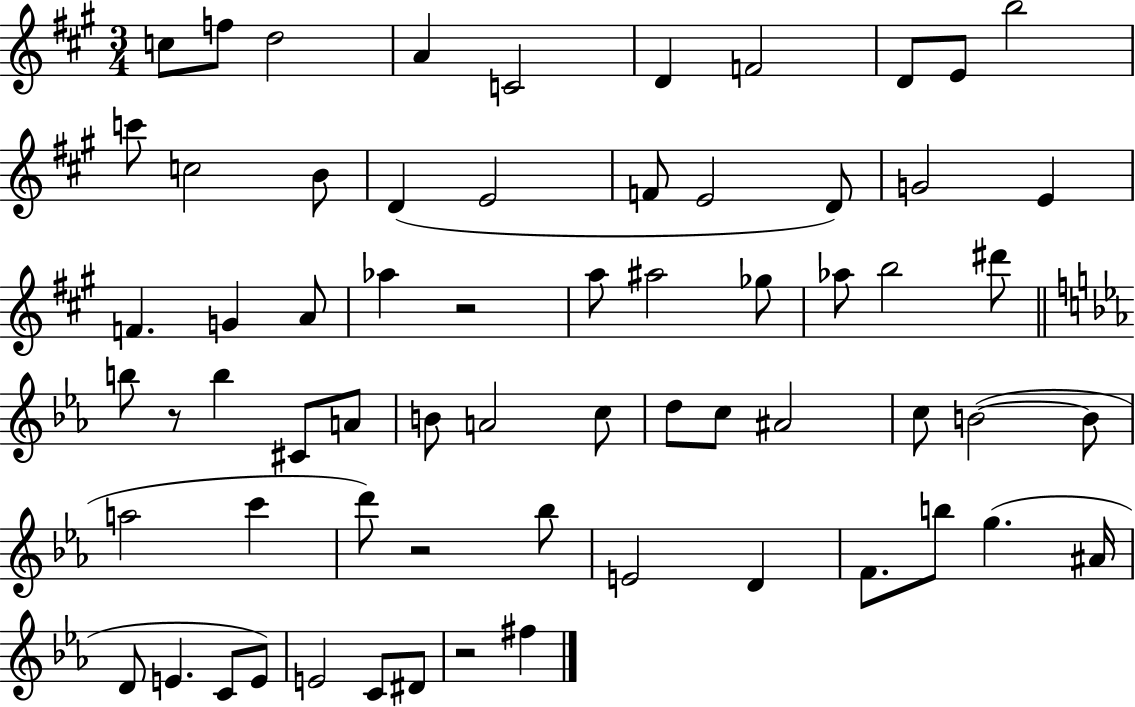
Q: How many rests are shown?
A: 4